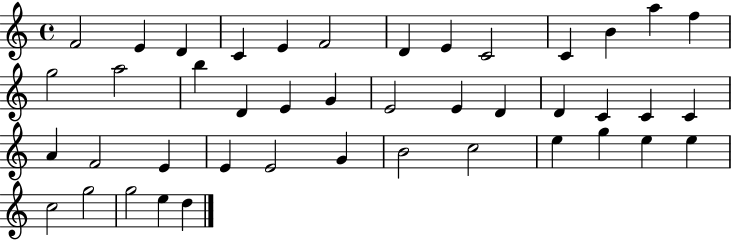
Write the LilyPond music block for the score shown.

{
  \clef treble
  \time 4/4
  \defaultTimeSignature
  \key c \major
  f'2 e'4 d'4 | c'4 e'4 f'2 | d'4 e'4 c'2 | c'4 b'4 a''4 f''4 | \break g''2 a''2 | b''4 d'4 e'4 g'4 | e'2 e'4 d'4 | d'4 c'4 c'4 c'4 | \break a'4 f'2 e'4 | e'4 e'2 g'4 | b'2 c''2 | e''4 g''4 e''4 e''4 | \break c''2 g''2 | g''2 e''4 d''4 | \bar "|."
}